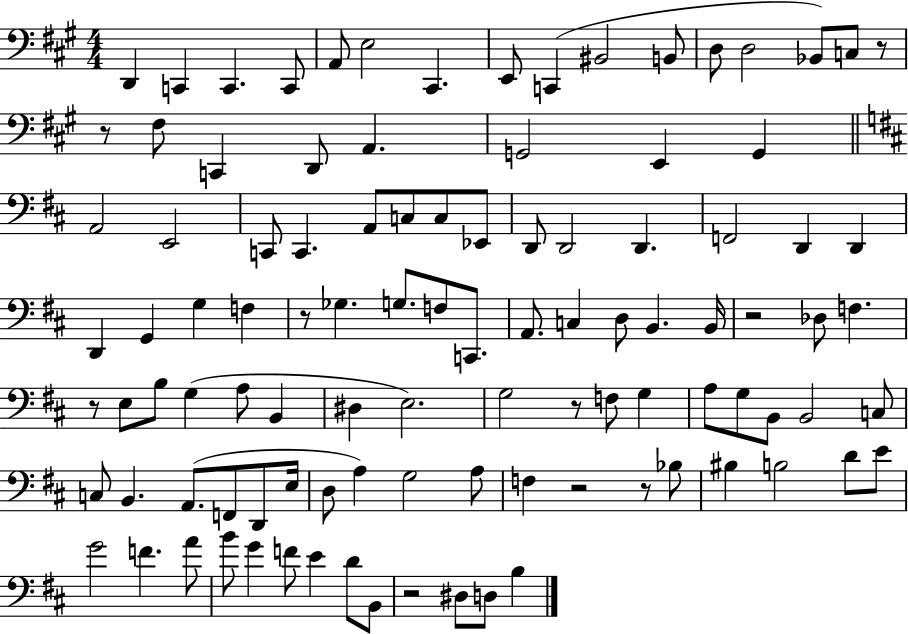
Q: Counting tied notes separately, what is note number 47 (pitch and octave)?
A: D3